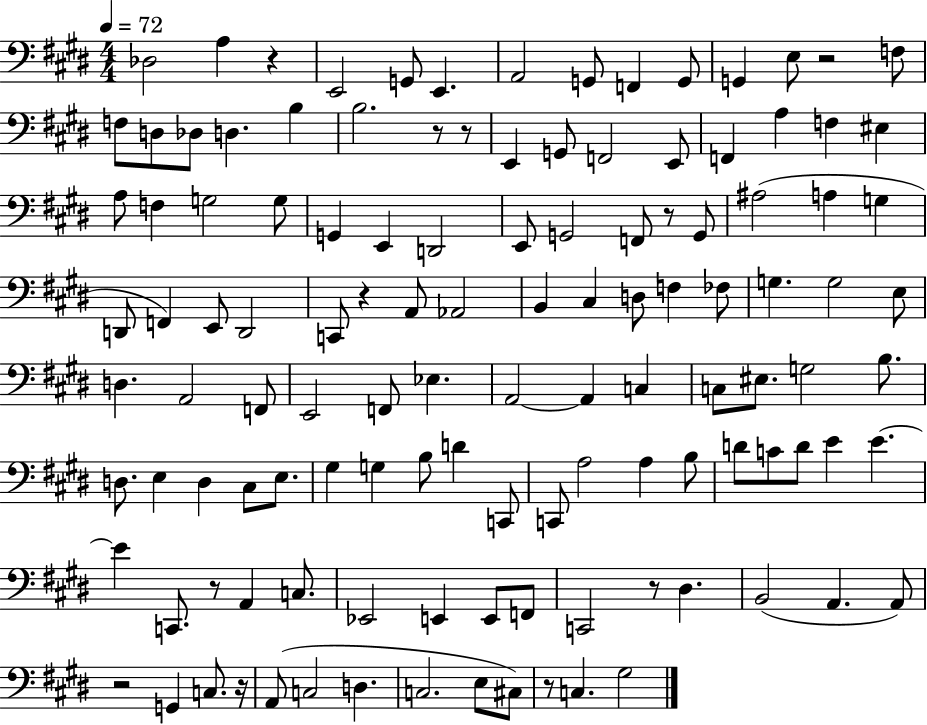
Db3/h A3/q R/q E2/h G2/e E2/q. A2/h G2/e F2/q G2/e G2/q E3/e R/h F3/e F3/e D3/e Db3/e D3/q. B3/q B3/h. R/e R/e E2/q G2/e F2/h E2/e F2/q A3/q F3/q E#3/q A3/e F3/q G3/h G3/e G2/q E2/q D2/h E2/e G2/h F2/e R/e G2/e A#3/h A3/q G3/q D2/e F2/q E2/e D2/h C2/e R/q A2/e Ab2/h B2/q C#3/q D3/e F3/q Fb3/e G3/q. G3/h E3/e D3/q. A2/h F2/e E2/h F2/e Eb3/q. A2/h A2/q C3/q C3/e E#3/e. G3/h B3/e. D3/e. E3/q D3/q C#3/e E3/e. G#3/q G3/q B3/e D4/q C2/e C2/e A3/h A3/q B3/e D4/e C4/e D4/e E4/q E4/q. E4/q C2/e. R/e A2/q C3/e. Eb2/h E2/q E2/e F2/e C2/h R/e D#3/q. B2/h A2/q. A2/e R/h G2/q C3/e. R/s A2/e C3/h D3/q. C3/h. E3/e C#3/e R/e C3/q. G#3/h